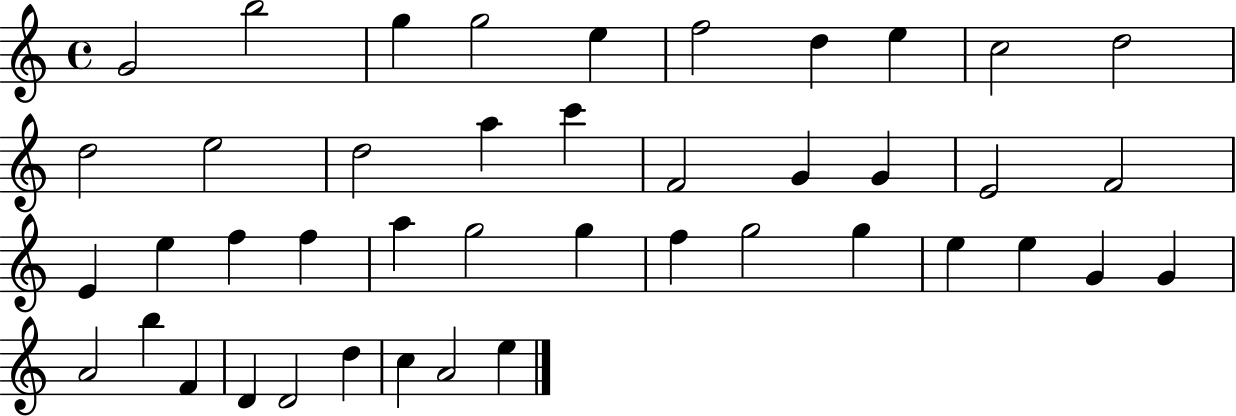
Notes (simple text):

G4/h B5/h G5/q G5/h E5/q F5/h D5/q E5/q C5/h D5/h D5/h E5/h D5/h A5/q C6/q F4/h G4/q G4/q E4/h F4/h E4/q E5/q F5/q F5/q A5/q G5/h G5/q F5/q G5/h G5/q E5/q E5/q G4/q G4/q A4/h B5/q F4/q D4/q D4/h D5/q C5/q A4/h E5/q